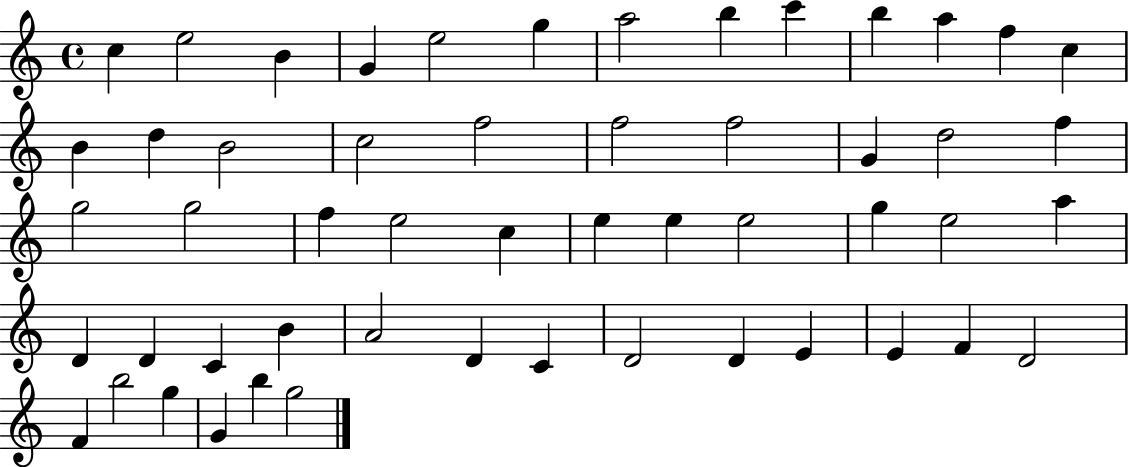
C5/q E5/h B4/q G4/q E5/h G5/q A5/h B5/q C6/q B5/q A5/q F5/q C5/q B4/q D5/q B4/h C5/h F5/h F5/h F5/h G4/q D5/h F5/q G5/h G5/h F5/q E5/h C5/q E5/q E5/q E5/h G5/q E5/h A5/q D4/q D4/q C4/q B4/q A4/h D4/q C4/q D4/h D4/q E4/q E4/q F4/q D4/h F4/q B5/h G5/q G4/q B5/q G5/h